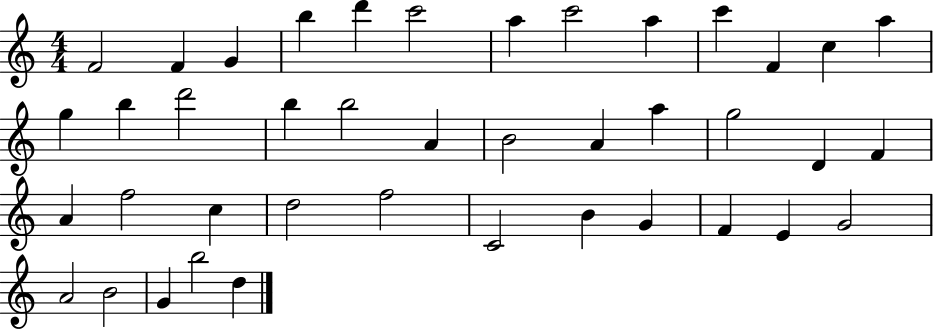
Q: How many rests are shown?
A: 0